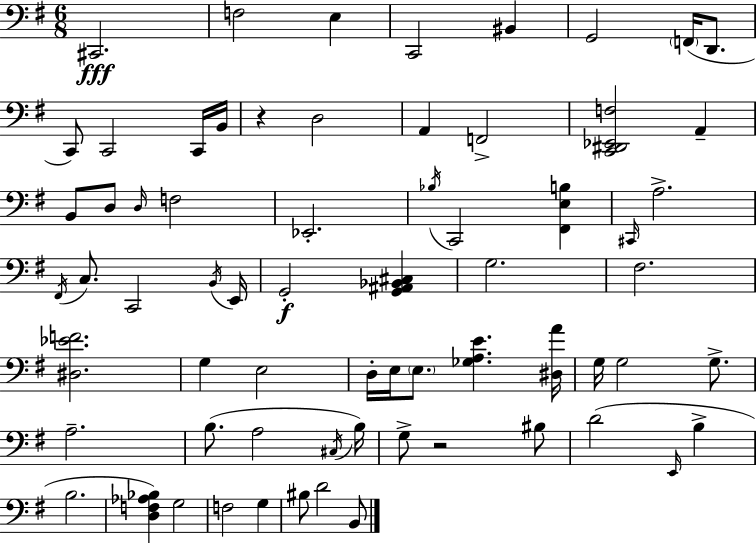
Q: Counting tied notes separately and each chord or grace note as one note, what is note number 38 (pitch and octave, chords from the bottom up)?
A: G3